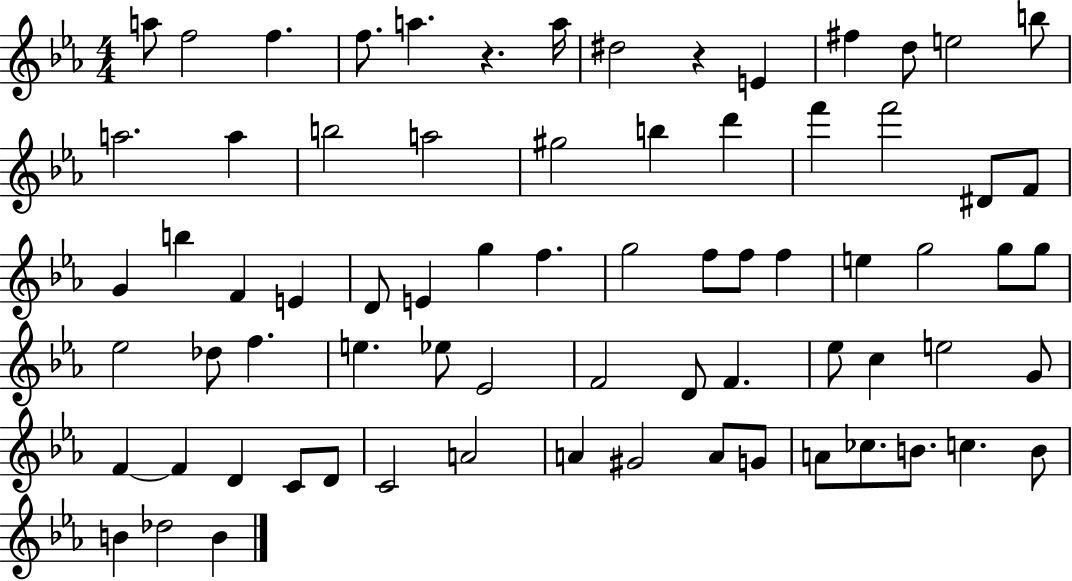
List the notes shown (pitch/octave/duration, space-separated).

A5/e F5/h F5/q. F5/e. A5/q. R/q. A5/s D#5/h R/q E4/q F#5/q D5/e E5/h B5/e A5/h. A5/q B5/h A5/h G#5/h B5/q D6/q F6/q F6/h D#4/e F4/e G4/q B5/q F4/q E4/q D4/e E4/q G5/q F5/q. G5/h F5/e F5/e F5/q E5/q G5/h G5/e G5/e Eb5/h Db5/e F5/q. E5/q. Eb5/e Eb4/h F4/h D4/e F4/q. Eb5/e C5/q E5/h G4/e F4/q F4/q D4/q C4/e D4/e C4/h A4/h A4/q G#4/h A4/e G4/e A4/e Cb5/e. B4/e. C5/q. B4/e B4/q Db5/h B4/q